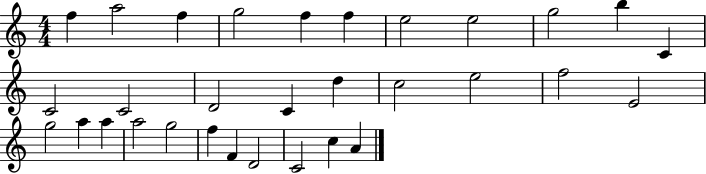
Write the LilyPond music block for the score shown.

{
  \clef treble
  \numericTimeSignature
  \time 4/4
  \key c \major
  f''4 a''2 f''4 | g''2 f''4 f''4 | e''2 e''2 | g''2 b''4 c'4 | \break c'2 c'2 | d'2 c'4 d''4 | c''2 e''2 | f''2 e'2 | \break g''2 a''4 a''4 | a''2 g''2 | f''4 f'4 d'2 | c'2 c''4 a'4 | \break \bar "|."
}